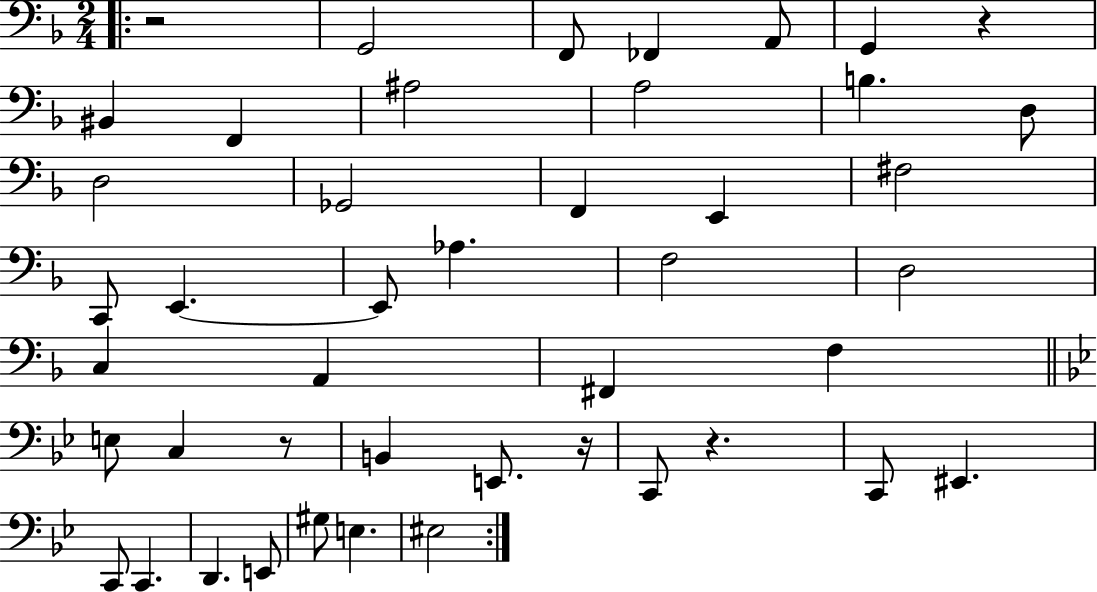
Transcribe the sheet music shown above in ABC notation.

X:1
T:
M:2/4
L:1/8
K:F clef=bass
|: z4 | G,,4 | F,, _F,,2 A,, | G,,2 z2 |
^B,,2 F,,2 | ^A,4 | A,4 | =B,3 D, |
D,4 | _G,,4 | F,,2 E,,2 | ^F,4 |
C,, E,,3- | E,, _A,3 | F,4 | D,4 |
C,2 A,,2 | ^F,,2 =F,2 ||
K:Bb clef=bass
=E, C,2 z | =B,,2 =E,,3/2 z/2 | C,, z3 | C,, ^E,,3 |
C,, C,,3 | D,,3 =E,, | ^G, =E,3 | ^E,4 :|